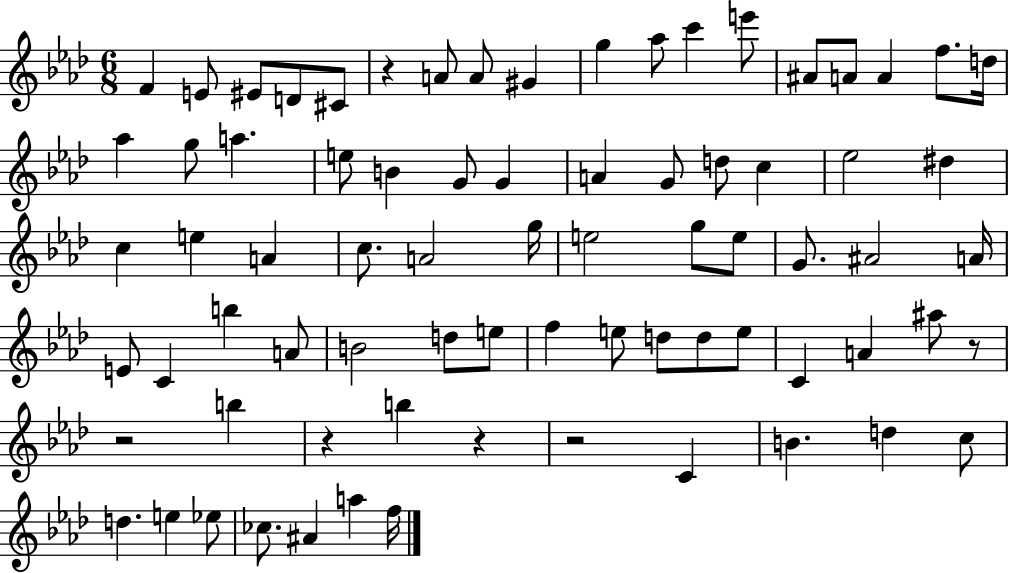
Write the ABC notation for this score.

X:1
T:
M:6/8
L:1/8
K:Ab
F2 =E ^E =D ^C | z2 =A =A ^G2 | g2 a c'2 =e' | ^A =A =A2 f3/2 =d/2 |
a2 g =a3 | =e =B2 G G2 | =A2 G =d c2 | e4 ^d2 |
c2 =e2 =A2 | c3/2 =A4 g/2 | =e4 g =e | G3/2 ^A4 =A/2 |
=E C2 =b2 =A | =B4 =d =e | f2 =e =d =d =e | C2 =A2 ^a z |
z4 =b2 | z2 =b2 z2 | z4 C2 | =B3 =d2 c |
=d3 =e2 _e | _c3/2 ^A2 =a2 f/2 |]